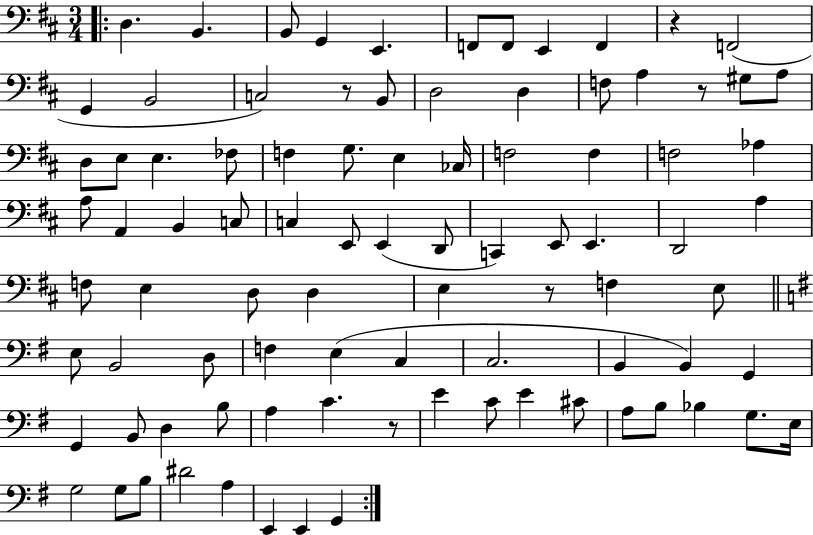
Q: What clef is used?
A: bass